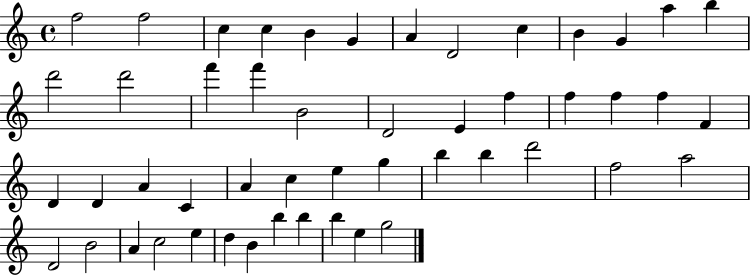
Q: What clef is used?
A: treble